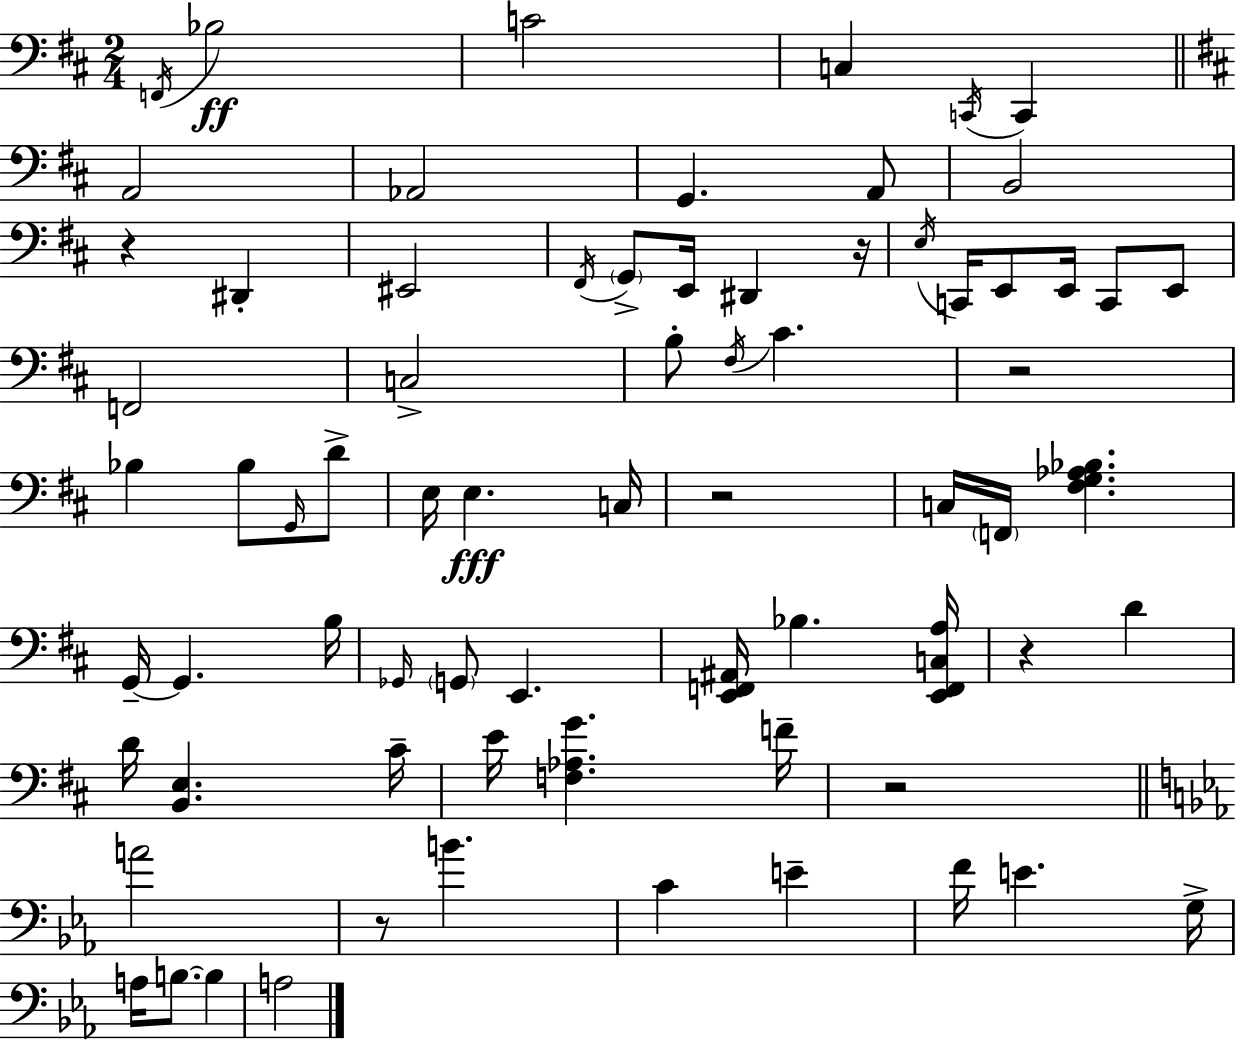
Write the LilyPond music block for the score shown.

{
  \clef bass
  \numericTimeSignature
  \time 2/4
  \key d \major
  \acciaccatura { f,16 }\ff bes2 | c'2 | c4 \acciaccatura { c,16 } c,4 | \bar "||" \break \key b \minor a,2 | aes,2 | g,4. a,8 | b,2 | \break r4 dis,4-. | eis,2 | \acciaccatura { fis,16 } \parenthesize g,8-> e,16 dis,4 r16 | \acciaccatura { e16 } c,16 e,8 e,16 c,8 e,8 | \break f,2 | c2-> | b8-. \acciaccatura { fis16 } cis'4. | r2 | \break bes4 bes8 \grace { g,16 } d'8-> | e16 e4.\fff c16 | r2 | c16 \parenthesize f,16 <fis g aes bes>4. | \break g,16--~ g,4. b16 | \grace { ges,16 } \parenthesize g,8 e,4. | <e, f, ais,>16 bes4. <e, f, c a>16 | r4 d'4 | \break d'16 <b, e>4. cis'16-- | e'16 <f aes g'>4. f'16-- | r2 | \bar "||" \break \key ees \major a'2 | r8 b'4. | c'4 e'4-- | f'16 e'4. g16-> | \break a16 b8.~ b4 | a2 | \bar "|."
}